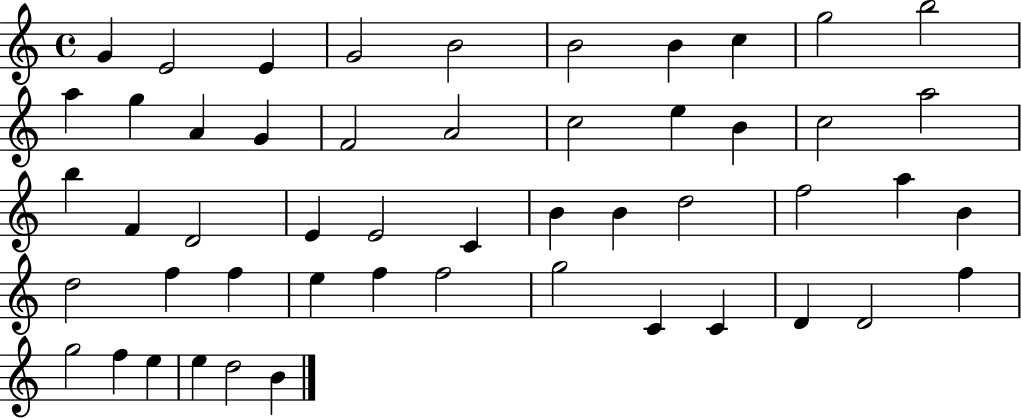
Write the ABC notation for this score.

X:1
T:
M:C
L:1/8
K:C
G2 E4 E2 | G4 B4 | B4 B2 c2 | g4 b4 |
a2 g2 A2 G2 | F4 A4 | c4 e2 B2 | c4 a4 |
b2 F2 D4 | E2 E4 C2 | B2 B2 d4 | f4 a2 B2 |
d4 f2 f2 | e2 f2 f4 | g4 C2 C2 | D2 D4 f2 |
g4 f2 e2 | e2 d4 B2 |]